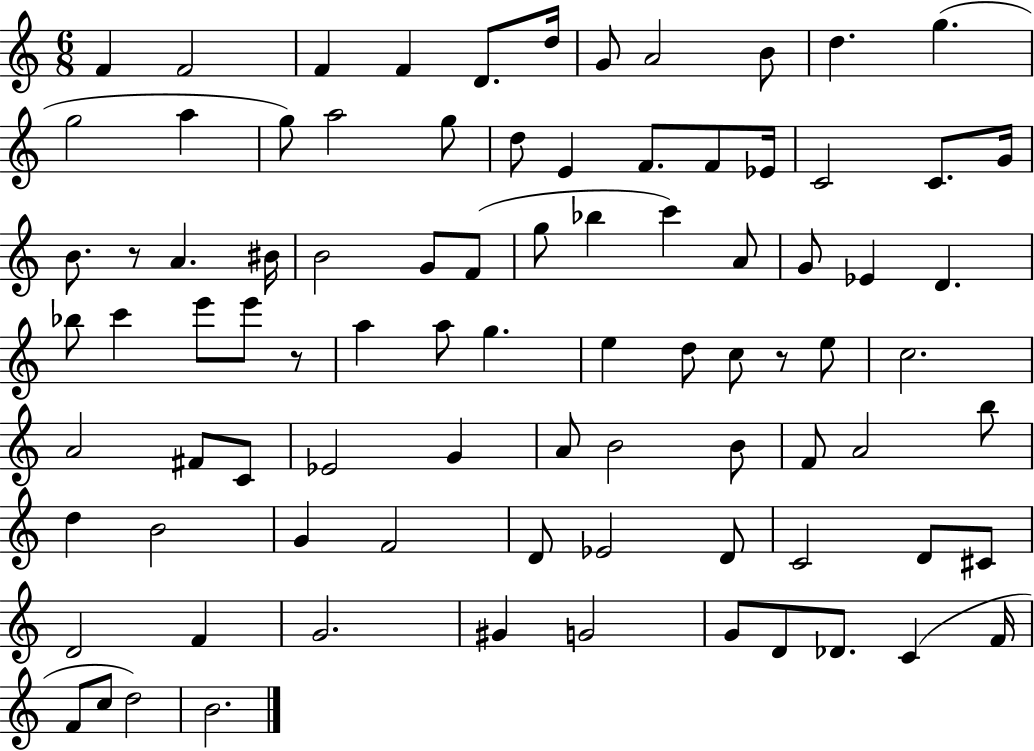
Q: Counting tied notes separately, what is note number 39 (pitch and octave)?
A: C6